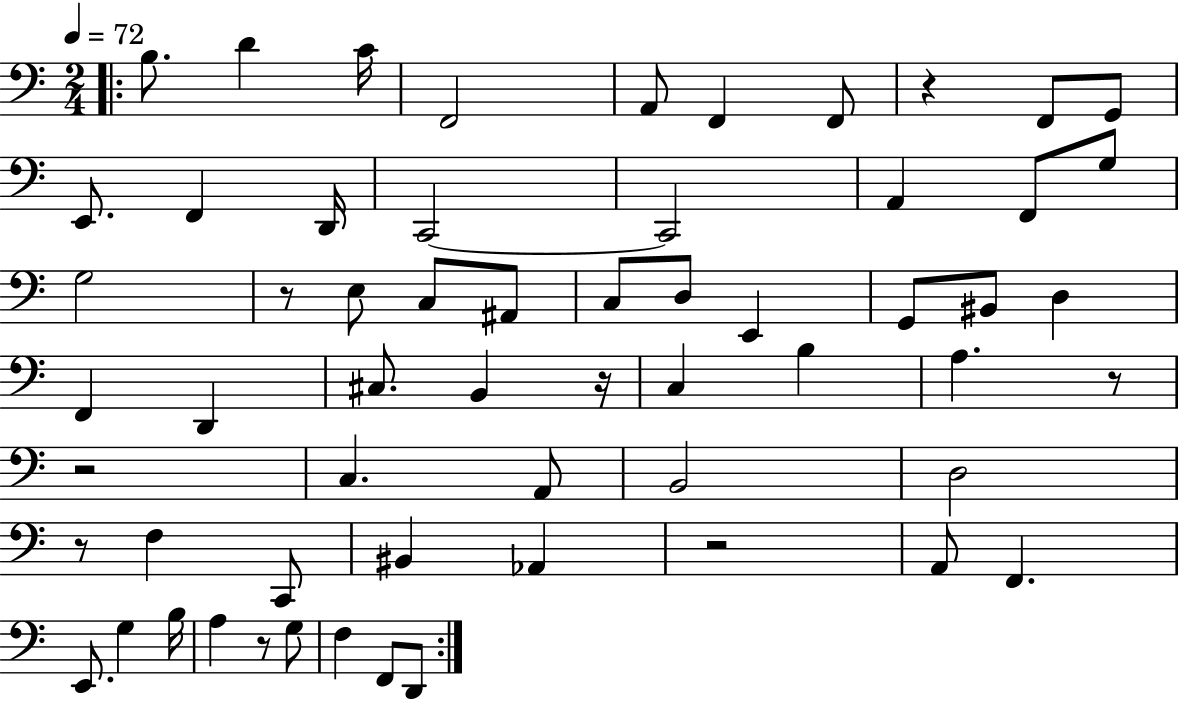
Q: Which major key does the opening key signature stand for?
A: C major